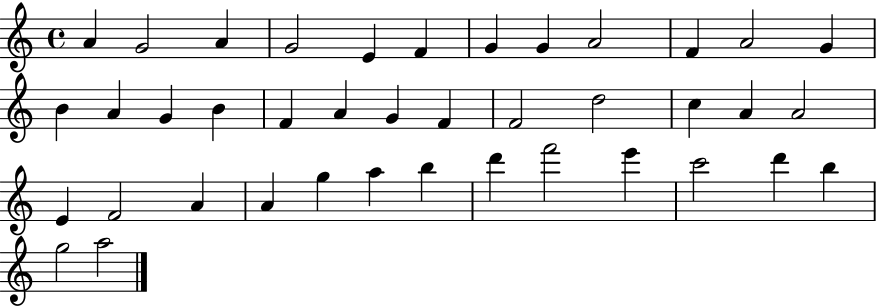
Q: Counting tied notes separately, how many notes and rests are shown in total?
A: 40